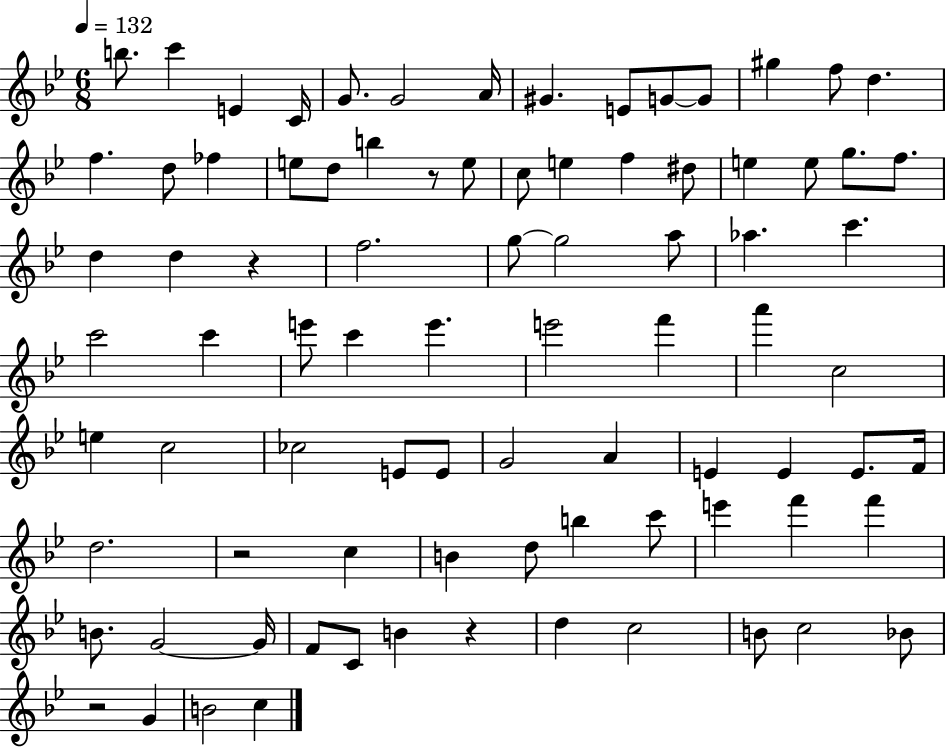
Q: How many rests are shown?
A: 5